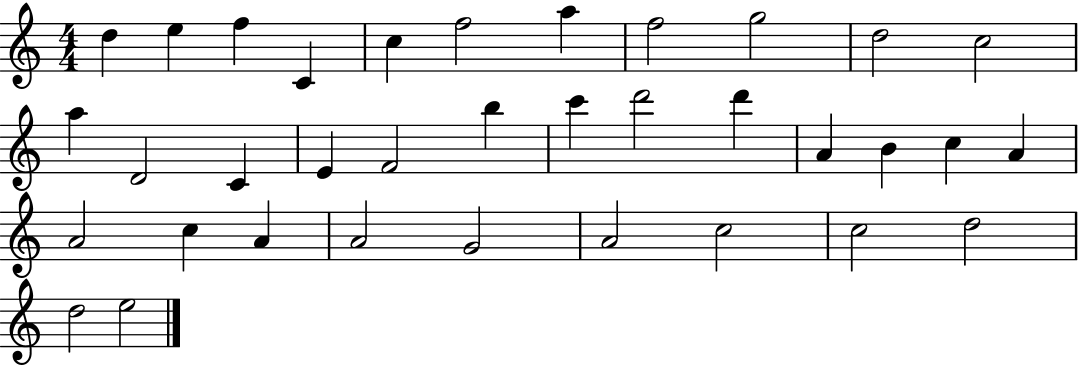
D5/q E5/q F5/q C4/q C5/q F5/h A5/q F5/h G5/h D5/h C5/h A5/q D4/h C4/q E4/q F4/h B5/q C6/q D6/h D6/q A4/q B4/q C5/q A4/q A4/h C5/q A4/q A4/h G4/h A4/h C5/h C5/h D5/h D5/h E5/h